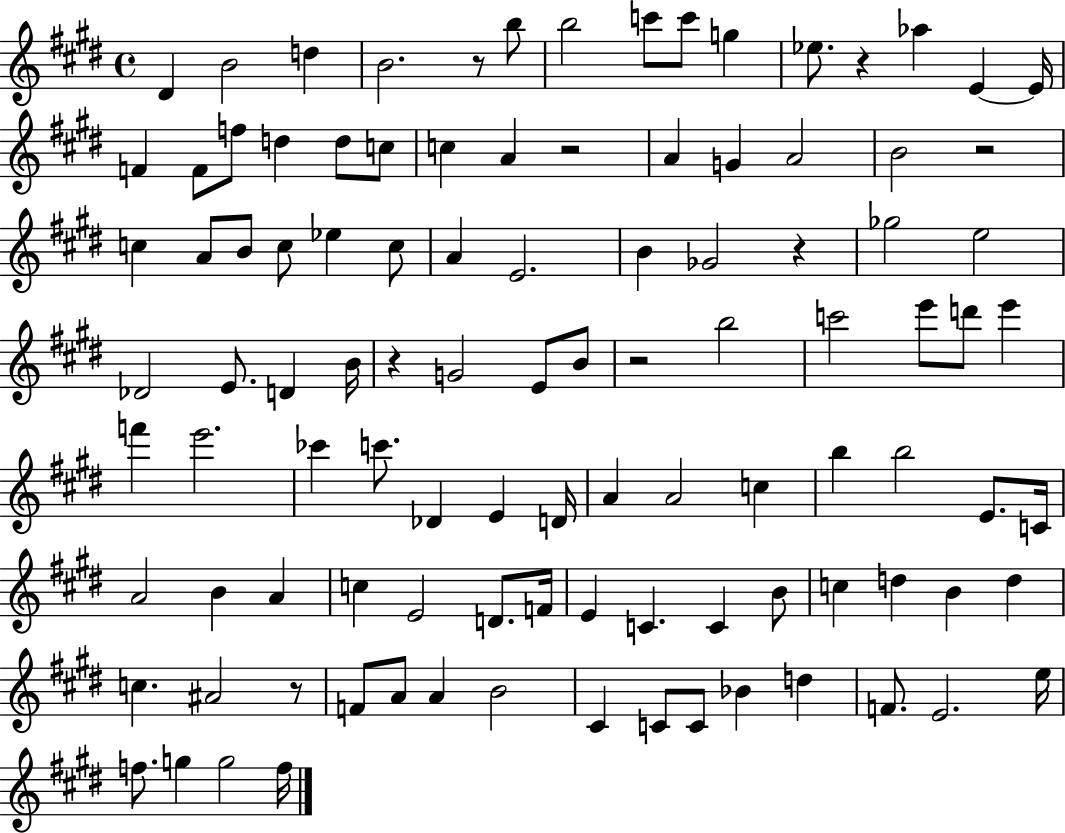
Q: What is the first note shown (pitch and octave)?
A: D#4